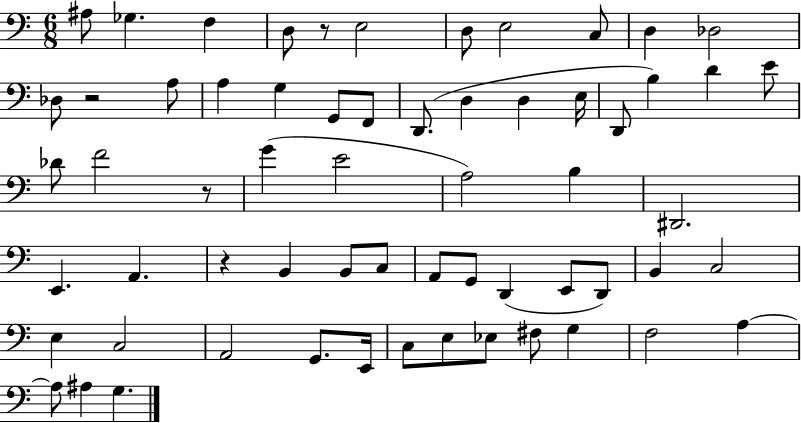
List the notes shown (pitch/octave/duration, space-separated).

A#3/e Gb3/q. F3/q D3/e R/e E3/h D3/e E3/h C3/e D3/q Db3/h Db3/e R/h A3/e A3/q G3/q G2/e F2/e D2/e. D3/q D3/q E3/s D2/e B3/q D4/q E4/e Db4/e F4/h R/e G4/q E4/h A3/h B3/q D#2/h. E2/q. A2/q. R/q B2/q B2/e C3/e A2/e G2/e D2/q E2/e D2/e B2/q C3/h E3/q C3/h A2/h G2/e. E2/s C3/e E3/e Eb3/e F#3/e G3/q F3/h A3/q A3/e A#3/q G3/q.